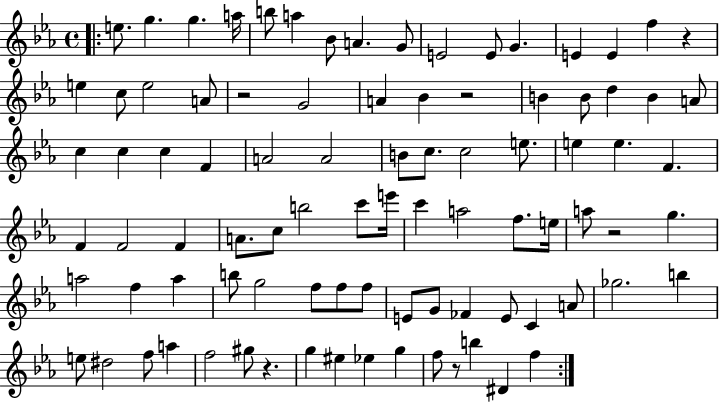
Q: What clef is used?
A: treble